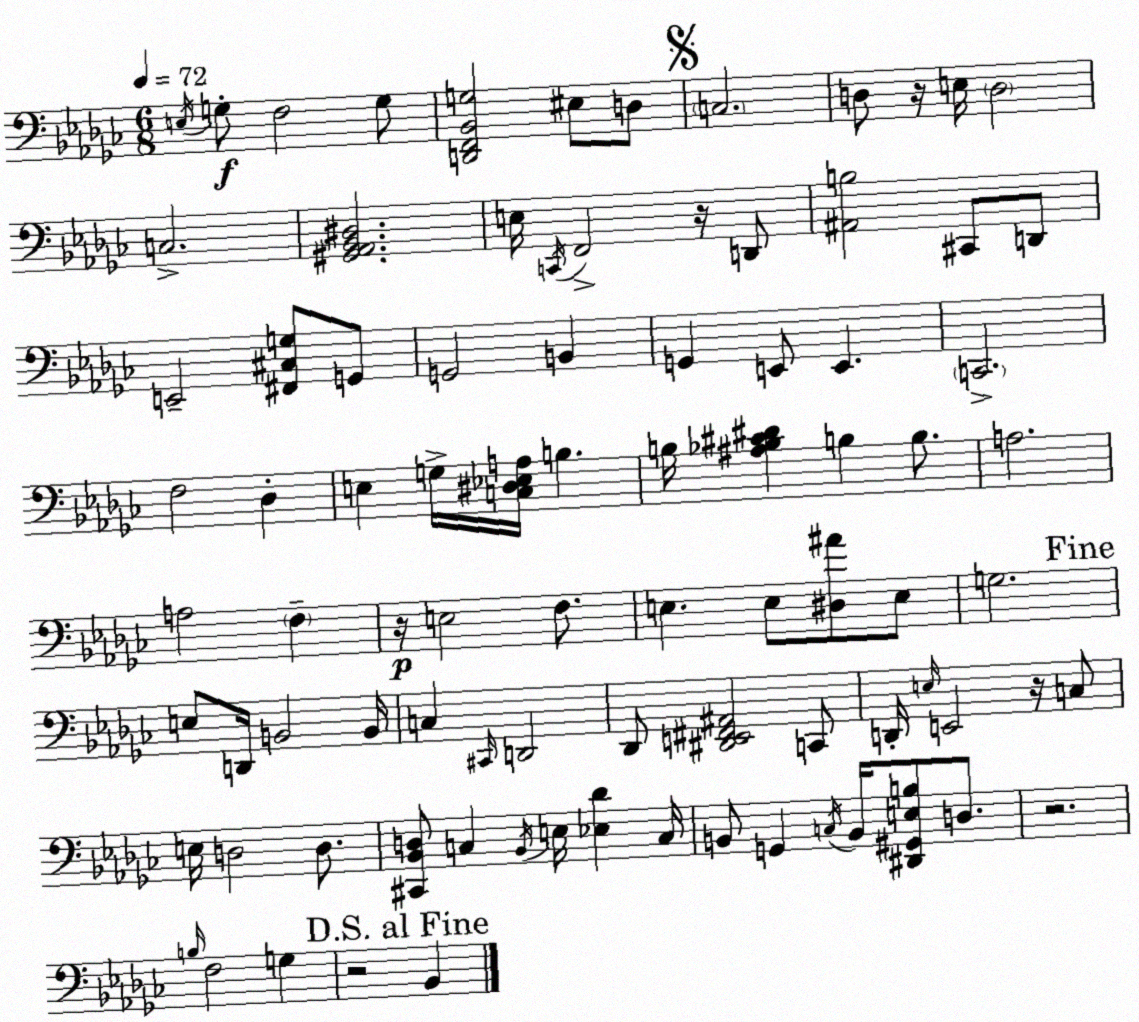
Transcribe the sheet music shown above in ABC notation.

X:1
T:
M:6/8
L:1/8
Q:1/4=72
K:Ebm clef=bass
{/=E,/2} !f!.=G, F,4 =G, | [=D,,F,,B,,=G,]4 ^E, =D, !segno!| =C,6 | =D, z/2 =E,/2 =D,4 |
!accent!=C,6 | [^G,,A,,B,,^D,]6 | =E,/2 {/=C,,/2} !accent!F,,4 z/2 =D,, | [^A,,=B,]4 ^C,, =D,, |
!tenuto!=E,,4 [^F,,^C,=G,] =G,, | =G,,4 =B,,2 | =G,,2 =E,, =E,,3 | !accent!=C,,6 |
F,4 .D,2 | =E,2 !accent!=G,/2 [=C,^D,_E,=A,]/2 =B,3 | =B,/2 [^A,_B,^C^D]2 =B,2 =B,3/2 | =A,6 |
=A,4 !tenuto!F,2 | !p!z/2 =E,4 F,3/2 | =E,3 =E, [^D,^A] =E, | =G,6 "^Fine"|
=E, =D,,/2 =B,,4 =B,,/2 | =C,2 {^C,,/2} =D,,4 | D,, [^D,,=E,,^F,,^A,,]4 =C,, | .=D,,/2 {=E,/2} =E,,4 z/2 =C, |
=E,/2 =D,4 =D,3/2 | [^C,,B,,=D,] =C,2 {/B,,/2} =E,/2 [_E,_D]2 =C,/2 | =B,, =G,,2 {/=C,/2} =B,,/2 [^D,,^G,,=E,=B,] =D,3/2 | z6 |
{=B,/2} F,4 =G,2 | z4 B,,2 "^D.S. al Fine"|]